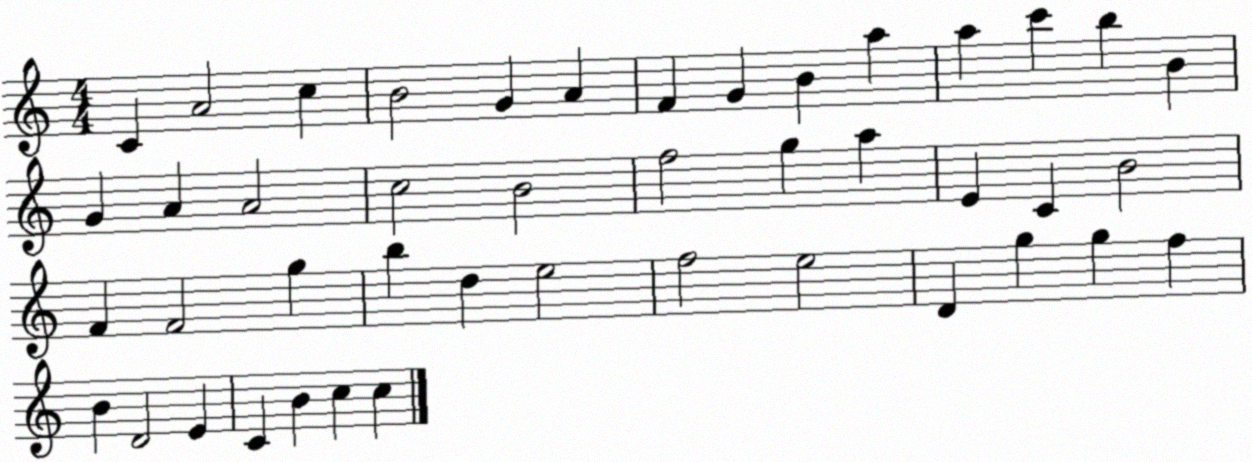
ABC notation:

X:1
T:
M:4/4
L:1/8
K:C
C2 A4 c2 | B4 G2 A2 | F2 G2 B2 a2 | a2 c'2 b2 B2 |
G2 A2 A4 | c4 B4 | f4 g2 a2 | E2 C2 B4 |
F2 F4 g2 | b2 d2 e4 | f4 e4 | D2 g2 g2 f2 |
B2 D4 E2 | C2 B2 c2 c2 |]